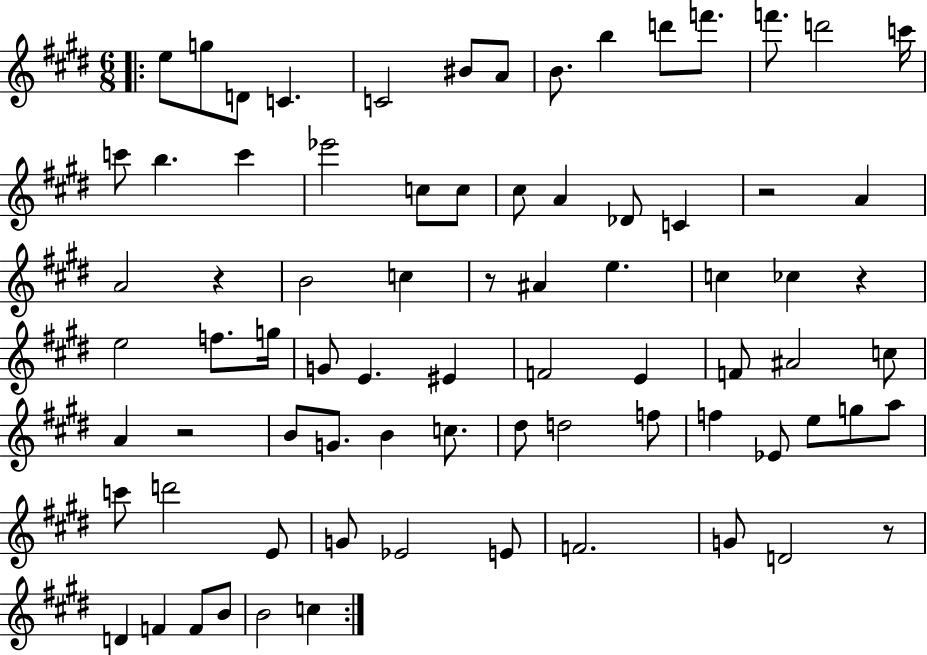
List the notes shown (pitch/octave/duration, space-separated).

E5/e G5/e D4/e C4/q. C4/h B#4/e A4/e B4/e. B5/q D6/e F6/e. F6/e. D6/h C6/s C6/e B5/q. C6/q Eb6/h C5/e C5/e C#5/e A4/q Db4/e C4/q R/h A4/q A4/h R/q B4/h C5/q R/e A#4/q E5/q. C5/q Cb5/q R/q E5/h F5/e. G5/s G4/e E4/q. E#4/q F4/h E4/q F4/e A#4/h C5/e A4/q R/h B4/e G4/e. B4/q C5/e. D#5/e D5/h F5/e F5/q Eb4/e E5/e G5/e A5/e C6/e D6/h E4/e G4/e Eb4/h E4/e F4/h. G4/e D4/h R/e D4/q F4/q F4/e B4/e B4/h C5/q